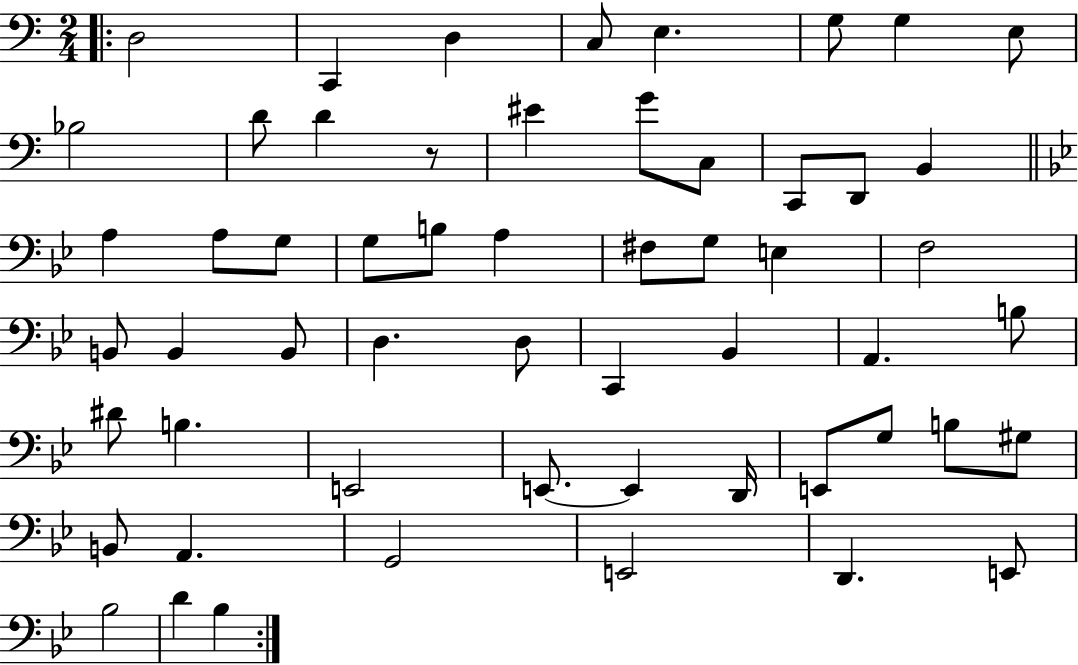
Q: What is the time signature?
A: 2/4